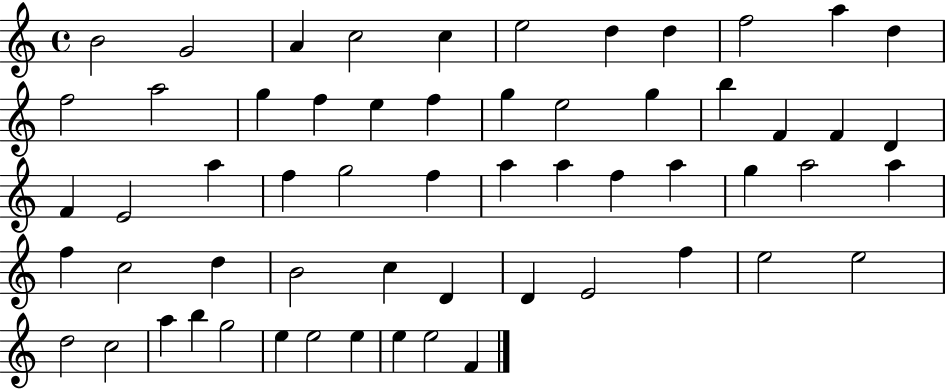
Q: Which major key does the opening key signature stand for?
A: C major